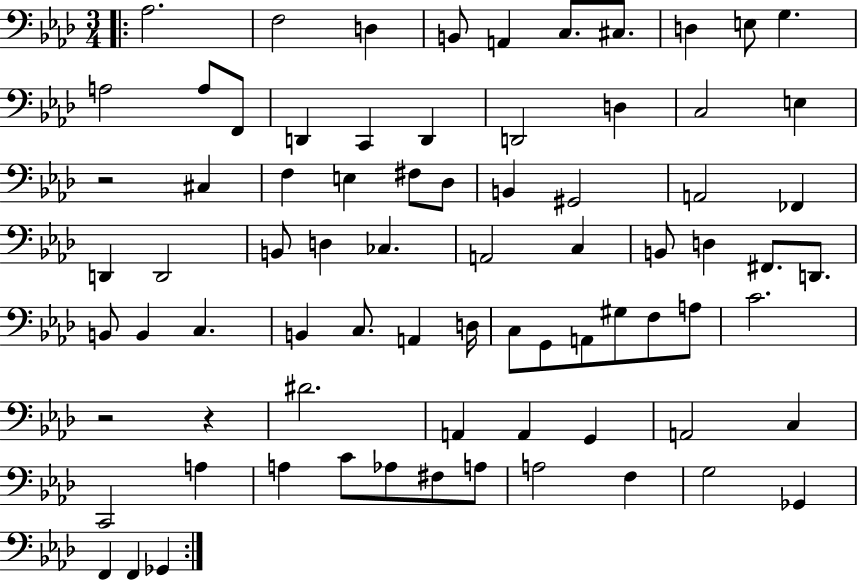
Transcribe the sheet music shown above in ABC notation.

X:1
T:
M:3/4
L:1/8
K:Ab clef=bass
|: A,6 | F,4 =D,2 | =B,, =A,,2 C,3/2 ^C,3/2 | =D,2 =E, G,3 |
=A,4 =A, F,, | =D,,2 C,,2 =D,,2 | =D,,4 =D,2 | C,4 =E,2 |
z4 ^C,2 | F,2 =E,2 ^F, D, | =B,,2 ^G,,4 | =A,,4 _F,,2 |
=D,,2 =D,,4 | =B,, =D,2 _C,3 | =A,,4 C,2 | =B,, =D,2 ^F,,3/2 =D,,3/2 |
=B,, =B,,2 C,3 | =B,,2 C,3/2 =A,,2 =D,/2 | C, G,, =A,, ^G, F, =A, | C6 |
z4 z2 | ^D6 | =A,,2 =A,,2 G,,2 | =A,,4 C,2 |
C,,4 =A,2 | =A,2 C _A, ^F, =A, | =A,4 F,2 | G,4 _G,,2 |
F,,2 F,,2 _G,,2 :|